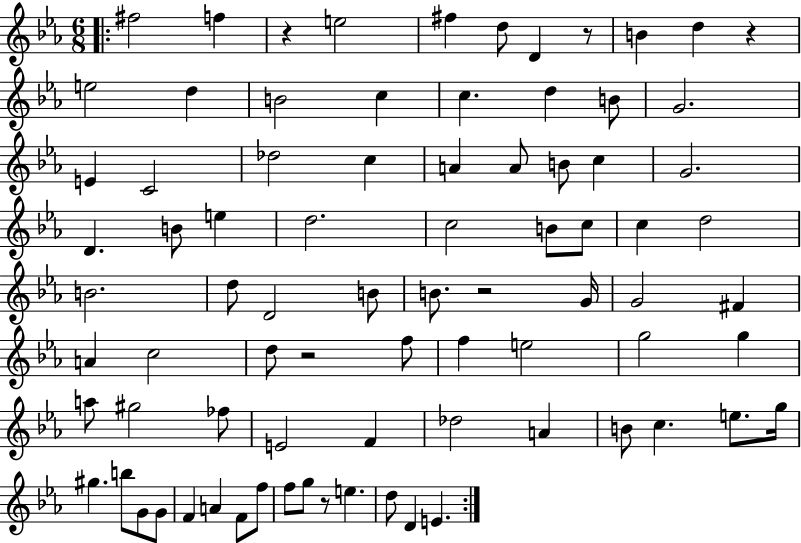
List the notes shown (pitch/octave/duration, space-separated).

F#5/h F5/q R/q E5/h F#5/q D5/e D4/q R/e B4/q D5/q R/q E5/h D5/q B4/h C5/q C5/q. D5/q B4/e G4/h. E4/q C4/h Db5/h C5/q A4/q A4/e B4/e C5/q G4/h. D4/q. B4/e E5/q D5/h. C5/h B4/e C5/e C5/q D5/h B4/h. D5/e D4/h B4/e B4/e. R/h G4/s G4/h F#4/q A4/q C5/h D5/e R/h F5/e F5/q E5/h G5/h G5/q A5/e G#5/h Fb5/e E4/h F4/q Db5/h A4/q B4/e C5/q. E5/e. G5/s G#5/q. B5/e G4/e G4/e F4/q A4/q F4/e F5/e F5/e G5/e R/e E5/q. D5/e D4/q E4/q.